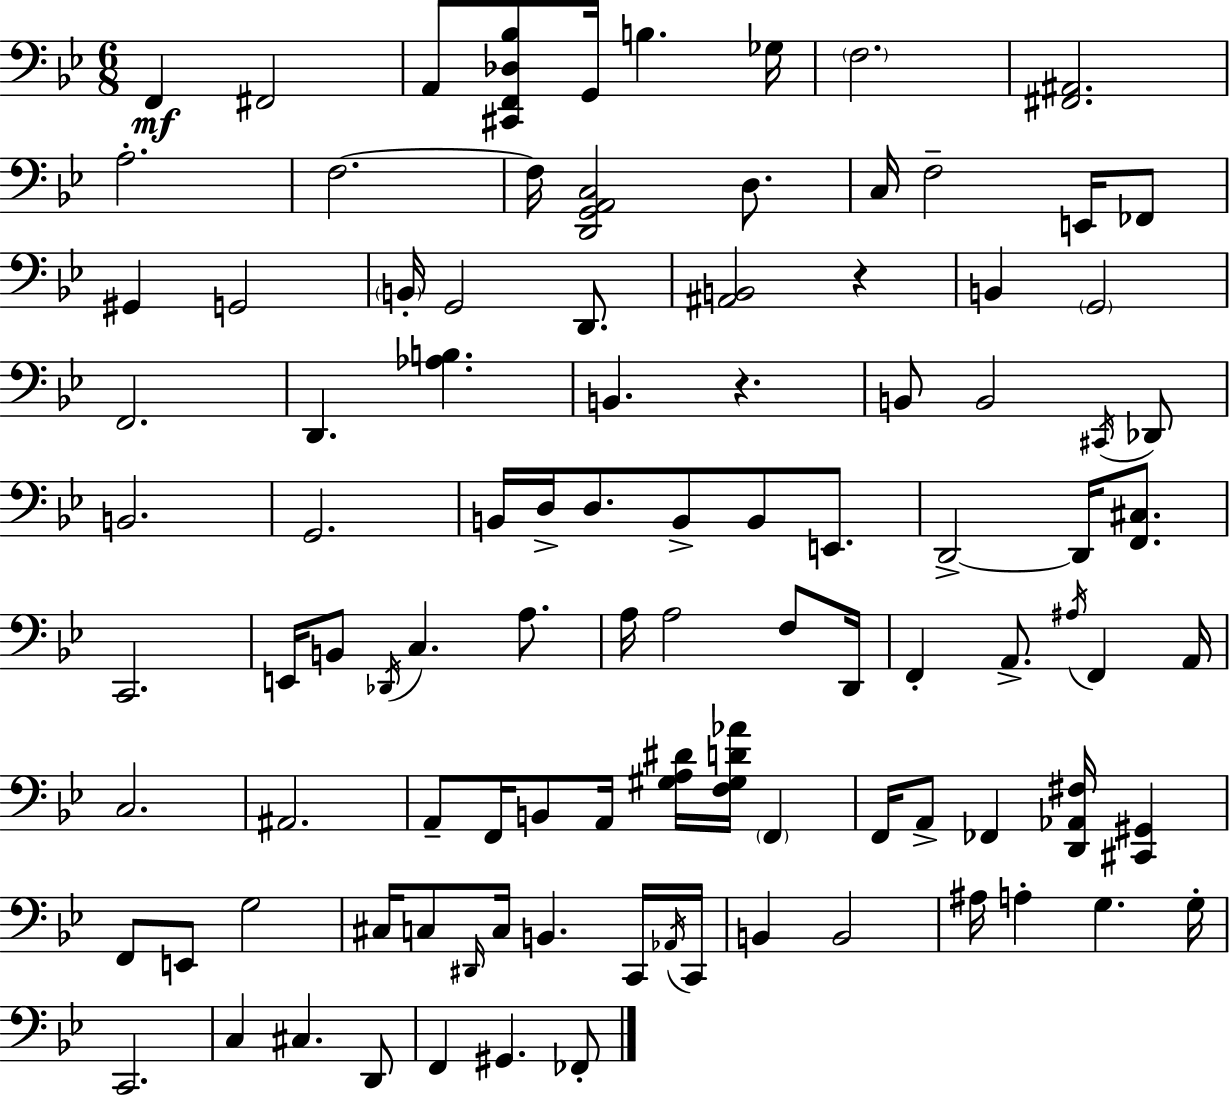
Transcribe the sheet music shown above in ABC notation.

X:1
T:
M:6/8
L:1/8
K:Gm clef=bass
!mf!F,,2 ^F,,4 | A,, [^C,,F,,_D,B,] G,,/2 =B,3 _G,/2 | F,6 | [^F,,^A,,]6 |
.A,6 | F,6- | F,/2 [D,,G,,A,,C,]4 D,3/2 | C,/2 !tenuto!F,4 =E,,/2 _F,, |
^G,,2 =G,,4 | .=B,,/2 G,,4 D,,3/2 | [^A,,=B,,]4 z2 | =B,,2 G,,4 |
F,,6 | D,,3 [_A,=B,]3 | =B,,3 z3 | =B,, =B,,4 {/^C,,/2} _D,, |
=B,,6 | G,,6 | =B,,/2 !accent!D,/2 D,3/2 !accent!=B,, =B,, =E,,3/2 | !accent!D,,4- D,,/2 [F,,^C,]3/2 |
C,,6 | =E,,/2 =B,, {/_D,,/2} C,3 A,3/2 | A,/2 A,4 F, D,,/2 | .F,,2 !accent!A,,3/2 {/^A,/2} F,,2 =A,,/2 |
C,6 | ^A,,6 | !tenuto!A,, F,,/2 =B,, A,,/2 [^G,A,^D]/2 [F,^G,=D_A]/2 F,,2 | F,,/2 !accent!A,, _F,,2 [D,,_A,,^F,]/2 [^C,,^G,,]2 |
F,, =E,, G,4 | ^C,/2 =C, {^D,,/2} =C,/2 =B,,3 =C,,/2 {/_A,,/2} =C,,/2 | =B,,2 =B,,4 | ^A,/2 .=A,2 G,3 .G,/2 |
C,,6 | C,2 ^C,3 D,, | F,,2 ^G,,3 ._F,, |]